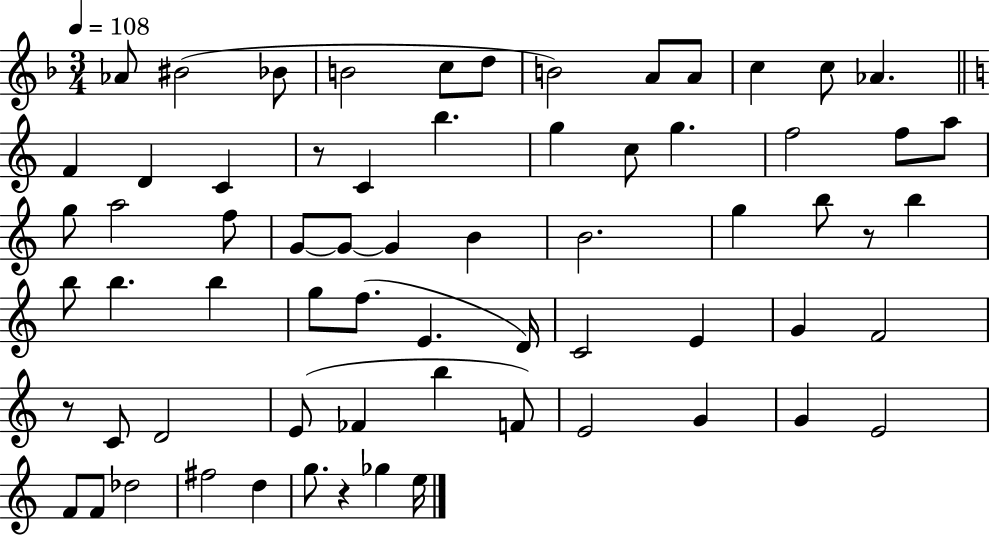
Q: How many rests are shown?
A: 4